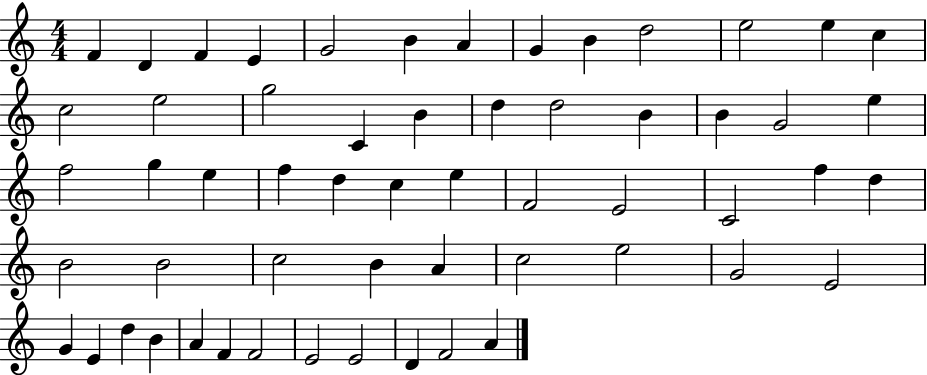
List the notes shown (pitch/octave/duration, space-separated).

F4/q D4/q F4/q E4/q G4/h B4/q A4/q G4/q B4/q D5/h E5/h E5/q C5/q C5/h E5/h G5/h C4/q B4/q D5/q D5/h B4/q B4/q G4/h E5/q F5/h G5/q E5/q F5/q D5/q C5/q E5/q F4/h E4/h C4/h F5/q D5/q B4/h B4/h C5/h B4/q A4/q C5/h E5/h G4/h E4/h G4/q E4/q D5/q B4/q A4/q F4/q F4/h E4/h E4/h D4/q F4/h A4/q